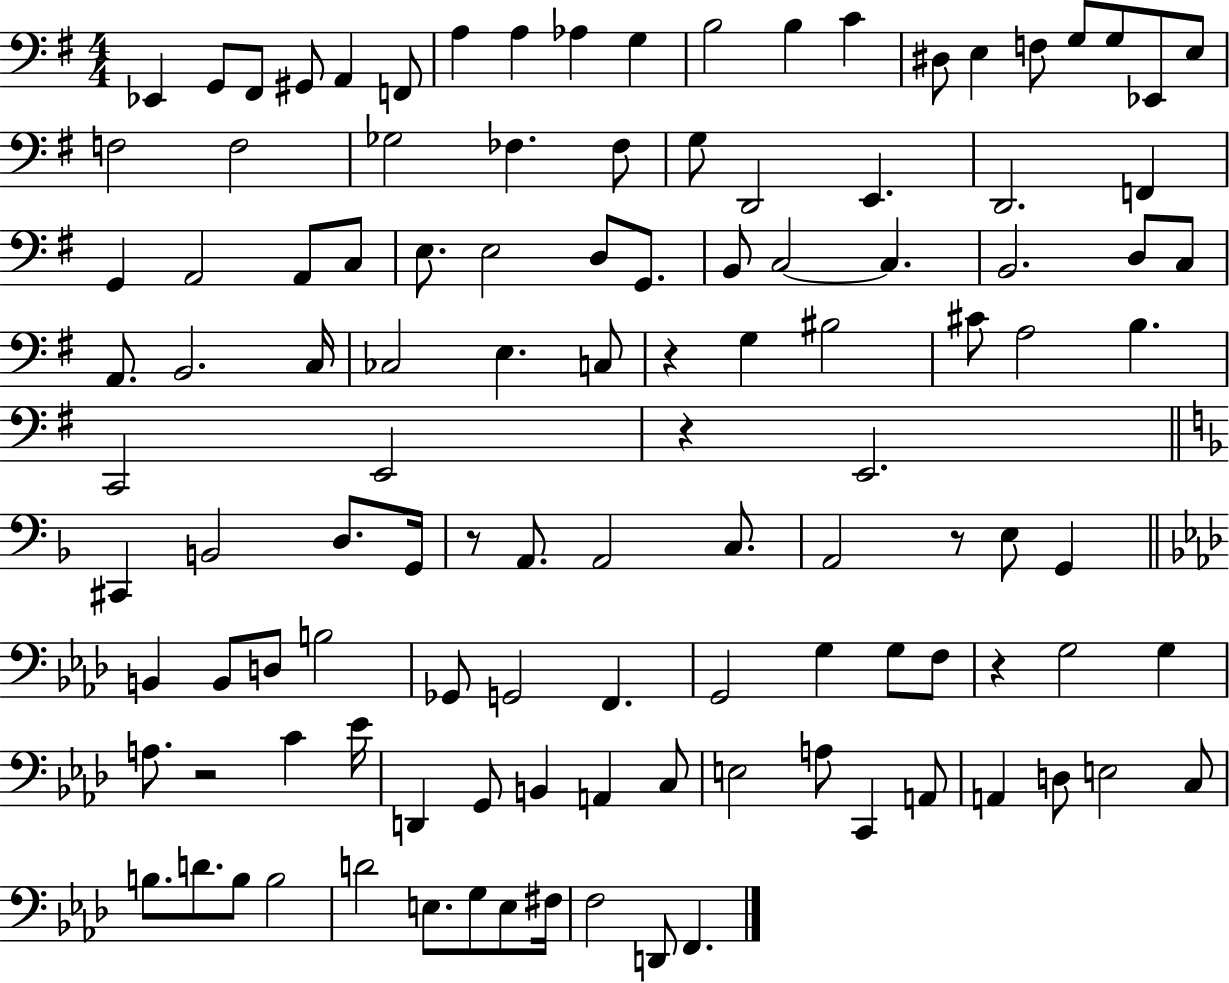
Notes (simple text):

Eb2/q G2/e F#2/e G#2/e A2/q F2/e A3/q A3/q Ab3/q G3/q B3/h B3/q C4/q D#3/e E3/q F3/e G3/e G3/e Eb2/e E3/e F3/h F3/h Gb3/h Fb3/q. Fb3/e G3/e D2/h E2/q. D2/h. F2/q G2/q A2/h A2/e C3/e E3/e. E3/h D3/e G2/e. B2/e C3/h C3/q. B2/h. D3/e C3/e A2/e. B2/h. C3/s Cb3/h E3/q. C3/e R/q G3/q B#3/h C#4/e A3/h B3/q. C2/h E2/h R/q E2/h. C#2/q B2/h D3/e. G2/s R/e A2/e. A2/h C3/e. A2/h R/e E3/e G2/q B2/q B2/e D3/e B3/h Gb2/e G2/h F2/q. G2/h G3/q G3/e F3/e R/q G3/h G3/q A3/e. R/h C4/q Eb4/s D2/q G2/e B2/q A2/q C3/e E3/h A3/e C2/q A2/e A2/q D3/e E3/h C3/e B3/e. D4/e. B3/e B3/h D4/h E3/e. G3/e E3/e F#3/s F3/h D2/e F2/q.